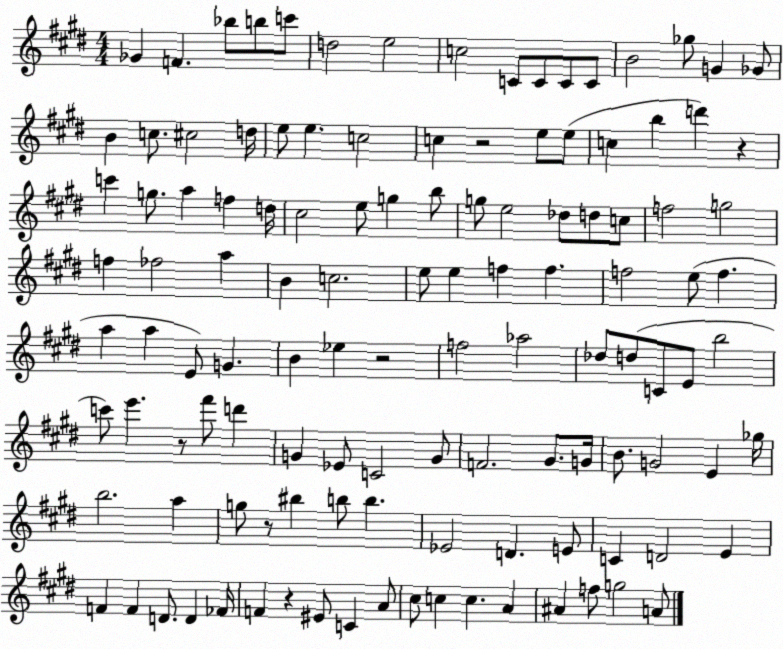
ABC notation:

X:1
T:
M:4/4
L:1/8
K:E
_G2 =F3 _b =b =c' | =d4 e4 | =c4 =C =C =C =C | B4 _g =G2 _G |
B2 =c3/2 ^c4 =d/2 | e e3 =c4 | =c2 z4 e (e | =c2 b2 =d'2) z2 |
=c'2 =g3/2 a2 =f2 =d/2 | c4 e =g2 b | =g e4 _d =d =c | =f4 =g4 |
=f2 _f4 a2 | B2 =c6 | e e2 =f2 =f3 | =f4 (e =f3 |
a2 a2 E) =G3 | B2 _e2 z4 | =f4 _a4 | _d (=d =C E b4 |
=c') e'3 z f' =d'2 | =G2 _E =C4 =G | =F6 G3/2 =G/2 | B3/2 =G4 E2 _g/2 |
b6 a2 | =g z ^b2 =b =b3 | _E4 =D3 =E | =C2 =D4 E2 |
=F2 =F2 =D3/2 =D2 _F/2 | =F2 z2 ^E =C2 A | c =c2 =c3 A2 | ^A2 =f =g4 =A |]